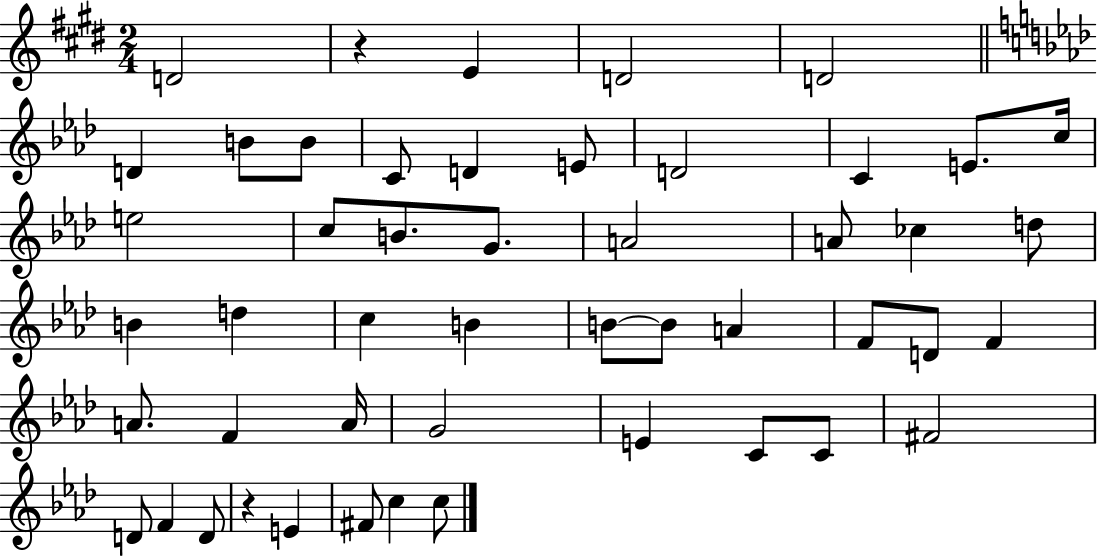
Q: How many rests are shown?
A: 2